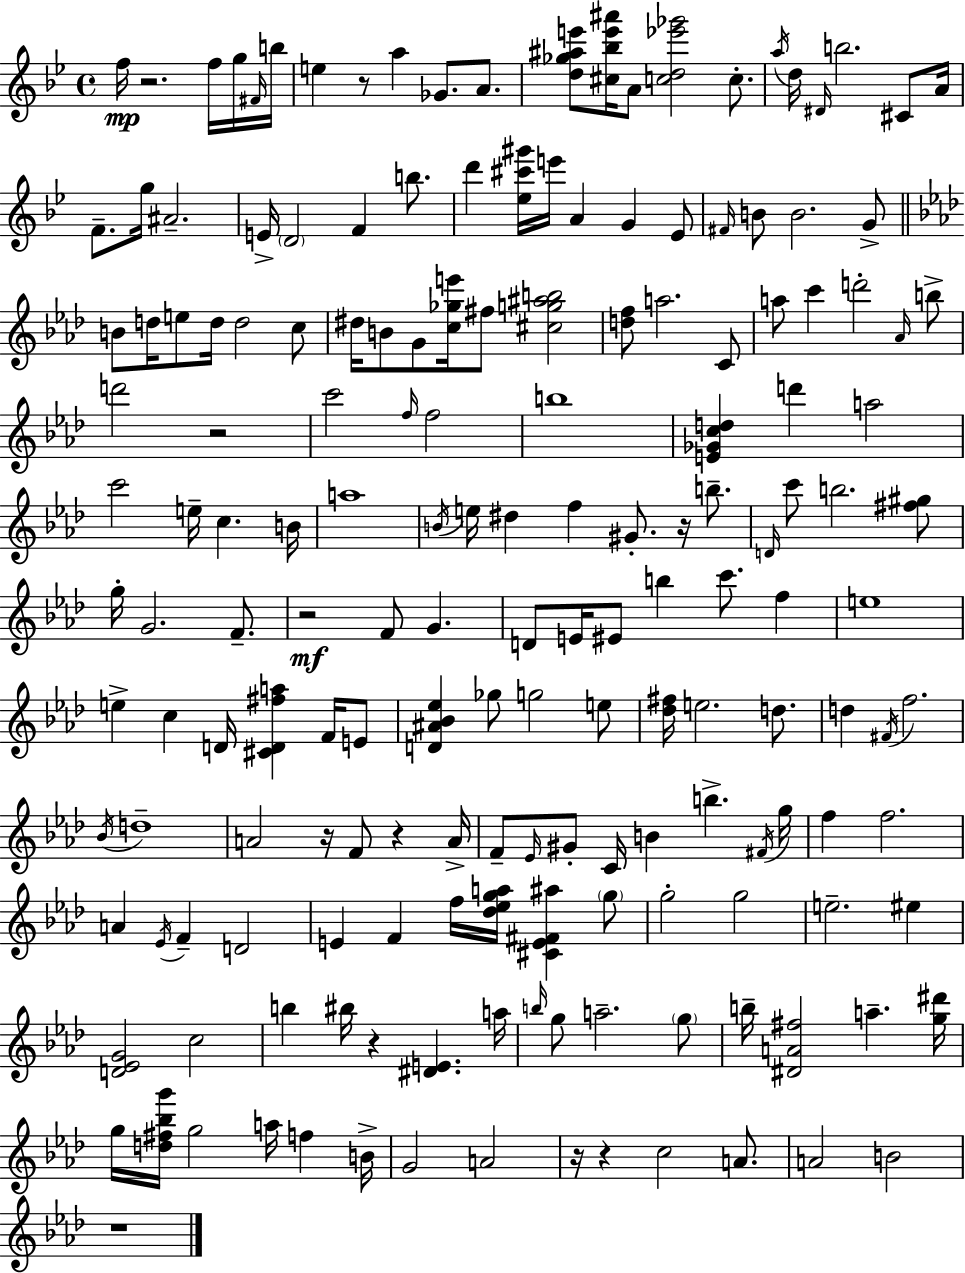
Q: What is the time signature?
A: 4/4